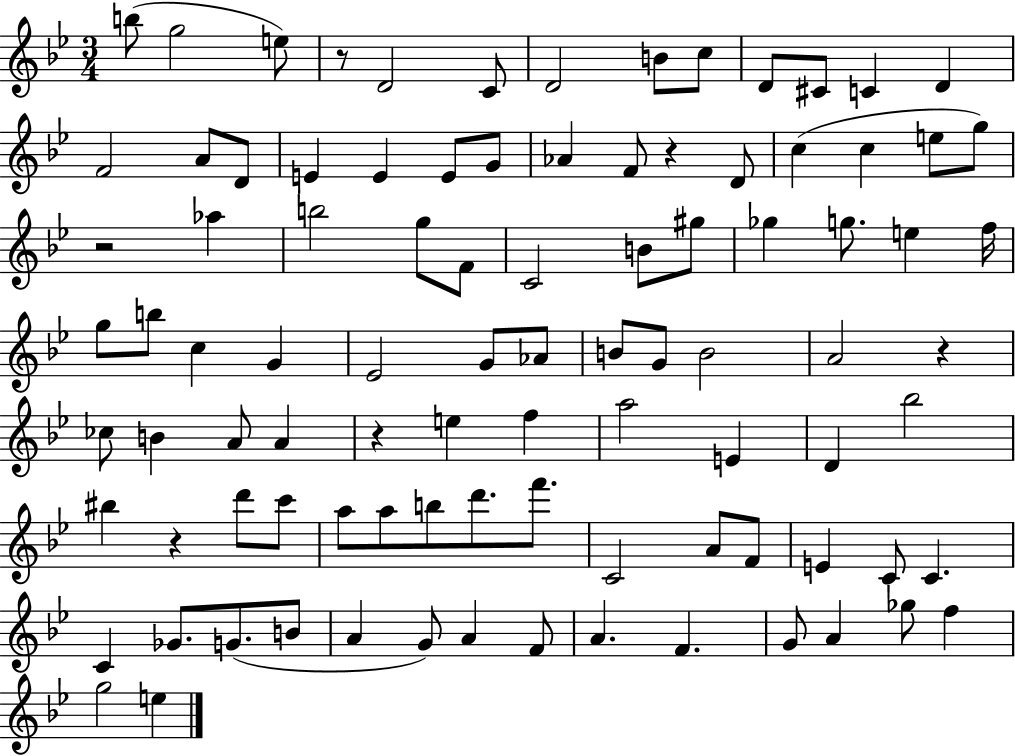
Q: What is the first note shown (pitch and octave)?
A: B5